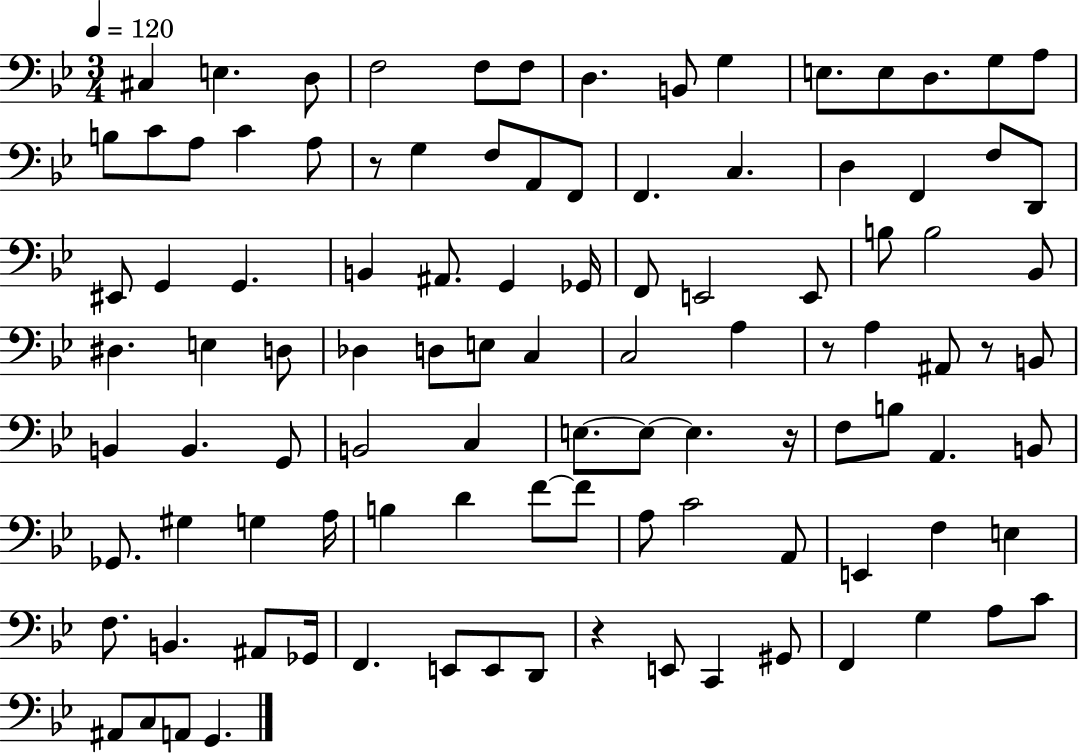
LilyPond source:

{
  \clef bass
  \numericTimeSignature
  \time 3/4
  \key bes \major
  \tempo 4 = 120
  cis4 e4. d8 | f2 f8 f8 | d4. b,8 g4 | e8. e8 d8. g8 a8 | \break b8 c'8 a8 c'4 a8 | r8 g4 f8 a,8 f,8 | f,4. c4. | d4 f,4 f8 d,8 | \break eis,8 g,4 g,4. | b,4 ais,8. g,4 ges,16 | f,8 e,2 e,8 | b8 b2 bes,8 | \break dis4. e4 d8 | des4 d8 e8 c4 | c2 a4 | r8 a4 ais,8 r8 b,8 | \break b,4 b,4. g,8 | b,2 c4 | e8.~ e8~ e4. r16 | f8 b8 a,4. b,8 | \break ges,8. gis4 g4 a16 | b4 d'4 f'8~ f'8 | a8 c'2 a,8 | e,4 f4 e4 | \break f8. b,4. ais,8 ges,16 | f,4. e,8 e,8 d,8 | r4 e,8 c,4 gis,8 | f,4 g4 a8 c'8 | \break ais,8 c8 a,8 g,4. | \bar "|."
}